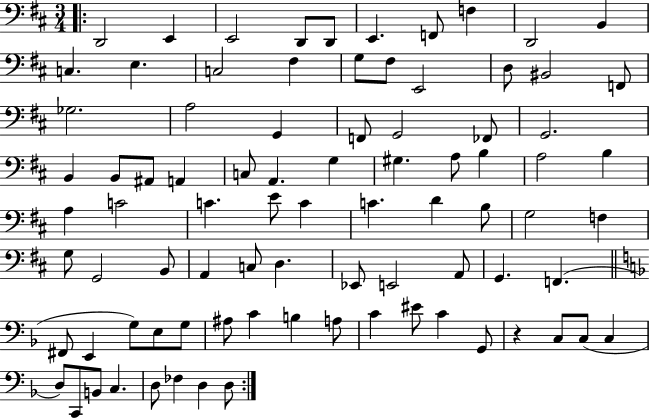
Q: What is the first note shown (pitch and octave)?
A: D2